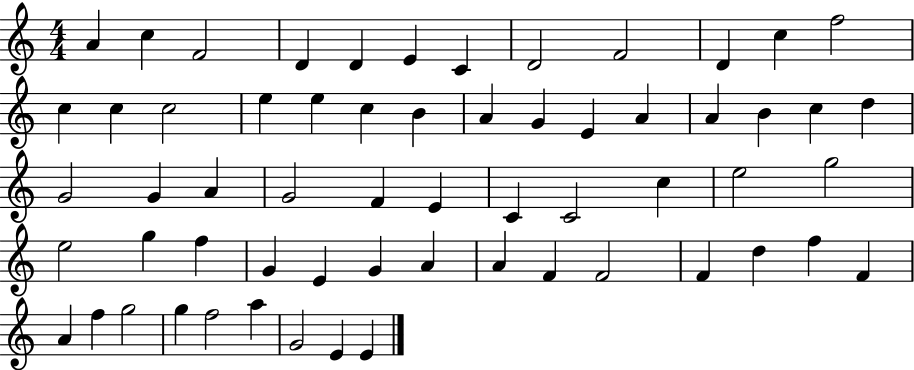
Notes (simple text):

A4/q C5/q F4/h D4/q D4/q E4/q C4/q D4/h F4/h D4/q C5/q F5/h C5/q C5/q C5/h E5/q E5/q C5/q B4/q A4/q G4/q E4/q A4/q A4/q B4/q C5/q D5/q G4/h G4/q A4/q G4/h F4/q E4/q C4/q C4/h C5/q E5/h G5/h E5/h G5/q F5/q G4/q E4/q G4/q A4/q A4/q F4/q F4/h F4/q D5/q F5/q F4/q A4/q F5/q G5/h G5/q F5/h A5/q G4/h E4/q E4/q